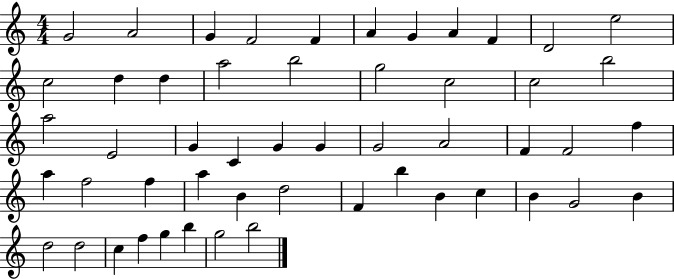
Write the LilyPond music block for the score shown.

{
  \clef treble
  \numericTimeSignature
  \time 4/4
  \key c \major
  g'2 a'2 | g'4 f'2 f'4 | a'4 g'4 a'4 f'4 | d'2 e''2 | \break c''2 d''4 d''4 | a''2 b''2 | g''2 c''2 | c''2 b''2 | \break a''2 e'2 | g'4 c'4 g'4 g'4 | g'2 a'2 | f'4 f'2 f''4 | \break a''4 f''2 f''4 | a''4 b'4 d''2 | f'4 b''4 b'4 c''4 | b'4 g'2 b'4 | \break d''2 d''2 | c''4 f''4 g''4 b''4 | g''2 b''2 | \bar "|."
}